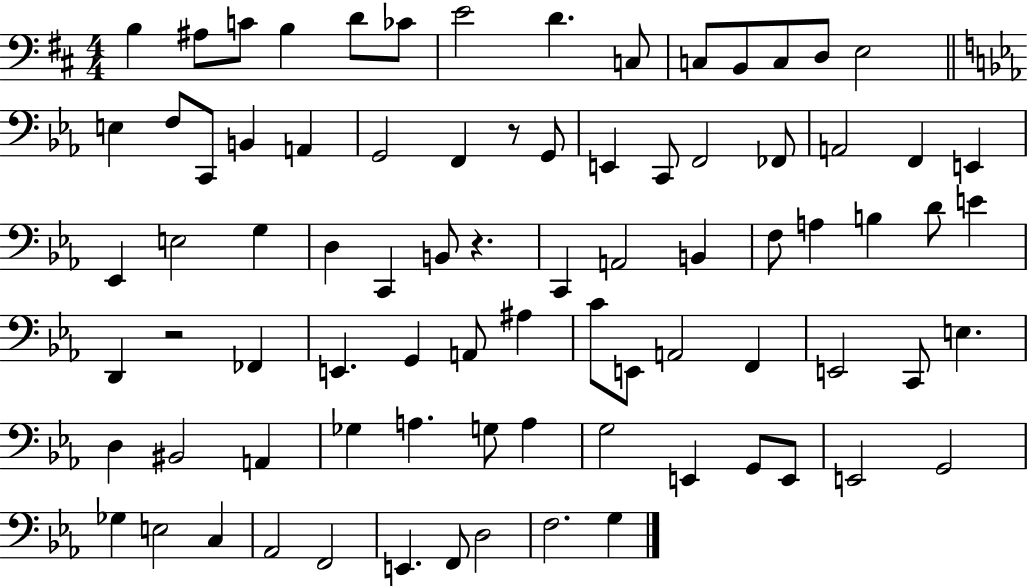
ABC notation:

X:1
T:
M:4/4
L:1/8
K:D clef=bass
B,2 ^A, =C B,2 D _C | E4 D3 =C, | =C, B,, =C, D, E,4 ||
K:Eb clef=bass
=E,2 F, C,, =B,,2 =A,,2 | G,,4 F,,2 z G,, | =E,,2 C,, F,,4 _F,, | =A,,4 F,,2 =E,,2 |
E,,2 =E,4 G,2 | D,2 C,,2 =B,, z3 | C,,2 =A,,4 =B,,2 | F, =A,2 =B,2 D =E2 |
D,,2 z4 _F,,2 | =E,,3 G,,2 =A,, ^A,2 | C =E,, =A,,4 F,,2 | =E,,4 C,, =E,3 |
D,2 ^B,,4 =A,,2 | _G,2 =A,3 =G, =A,2 | G,4 =E,,2 G,, =E,, | =E,,4 G,,4 |
_G,2 =E,4 C,2 | A,,4 F,,4 | =E,,3 F,, D,4 | F,6 G,2 |]